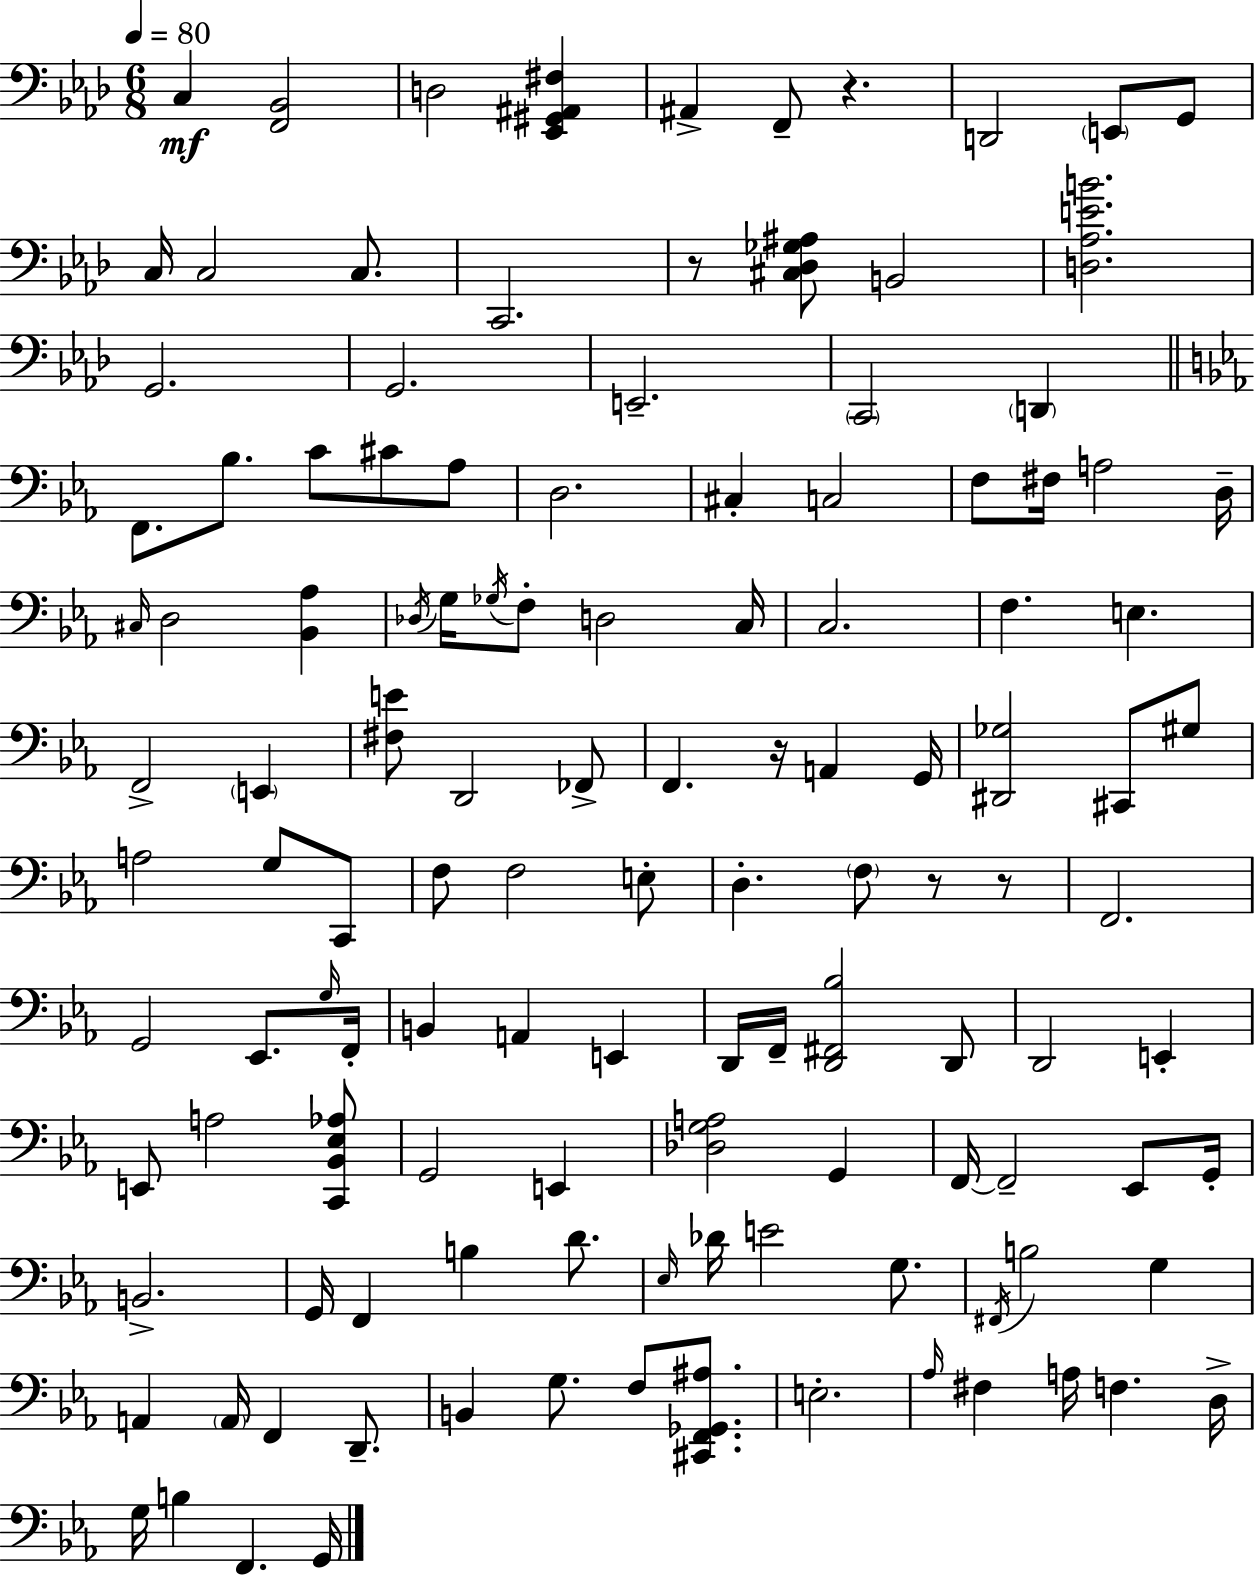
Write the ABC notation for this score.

X:1
T:
M:6/8
L:1/8
Q:1/4=80
K:Fm clef=bass
!mf!C,2 [F,,B,,]4 | =D,4 [E,,^G,,^A,,^F,]2 | !accent!^A,,2 !tenuto!F,, z3 | =D,,4 =E,, G,, |
C,/2 C,4 C,3/2 | C,,6 | z [^C,D,_G,^A,] =B,,4 | [=D,A,=E=B]6 |
G,,6 | G,,6 | !tenuto!=E,,6 | C,,4 =D,,2 ||
K:Cm clef=bass
F,,3/2 B,3/2 C ^C A, | D,6 | .^C,2 =C,4 | F, ^F,/2 =A,4 !tenuto!D,/2 |
{^C,/2} D,4 [B,,A,]2 | {/_D,/2} G,/2 {/_G,/2} .F, =D,4 C,/2 | C,6 | F,3 =E,3 |
!accent!F,,4 =E,,2 | [^F,=E] D,,4 !accent!_F,, | F,,3 z/2 =A,,2 G,,/2 | [^D,,_G,]4 ^C,, ^G, |
=A,4 G, C,, | F, F,4 .=E, | .D,3 F, z z | F,,6 |
G,,4 E,,3/2 {G,/2} .F,,/2 | =B,,2 =A,,2 =E,,2 | D,,/2 !tenuto!F,,/2 [D,,^F,,B,]4 D,, | D,,4 .=E,,2 |
=E,, =A,4 [C,,B,,_E,_A,] | G,,4 =E,,2 | [_D,G,=A,]4 G,,2 | F,,/2- !tenuto!F,,4 E,, .G,,/2 |
!accent!=B,,6 | G,,/2 F,,2 =B,2 D3/2 | {E,/2} _D/2 =E4 G,3/2 | {/^F,,/2} =B,4 G,2 |
=A,,2 =A,,/2 F,,2 !tenuto!D,,3/2 | =B,,2 G,3/2 F, [^C,,F,,_G,,^A,]3/2 | .=E,6 | {A,/2} ^F,2 =A,/2 =F,3 !accent!D,/2 |
G,/2 =B,2 F,,3 G,,/2 |]